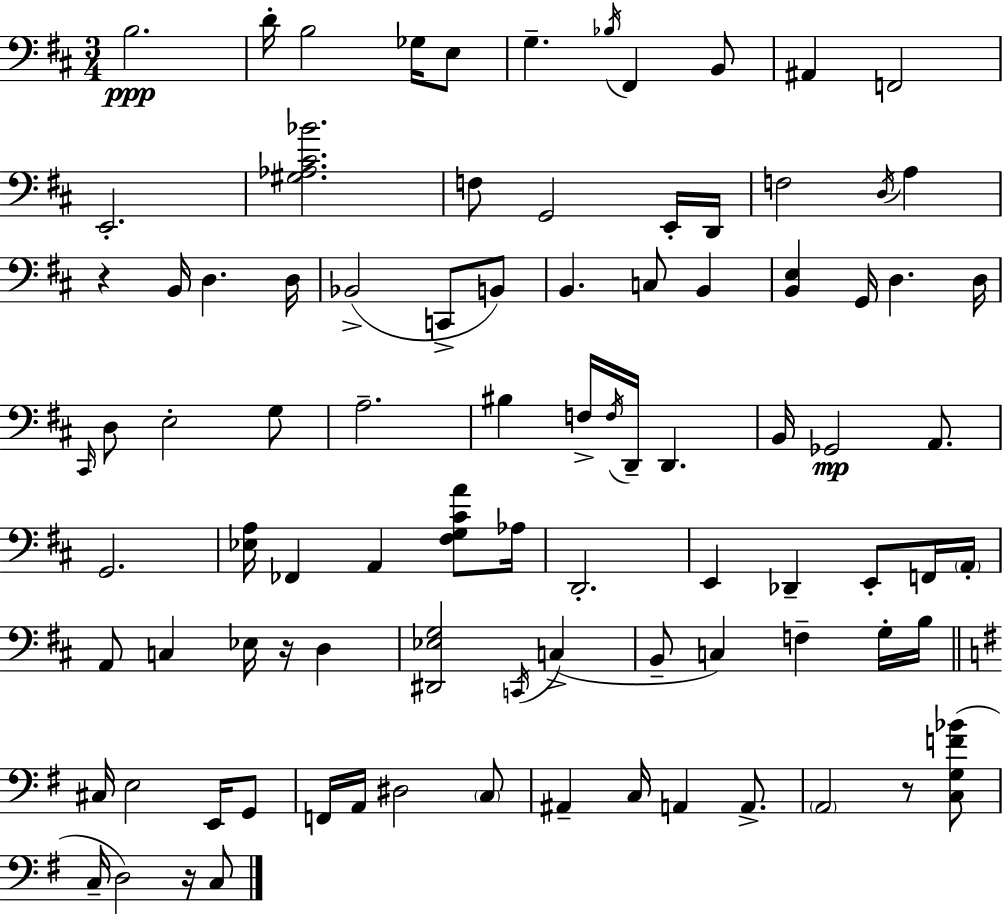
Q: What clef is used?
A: bass